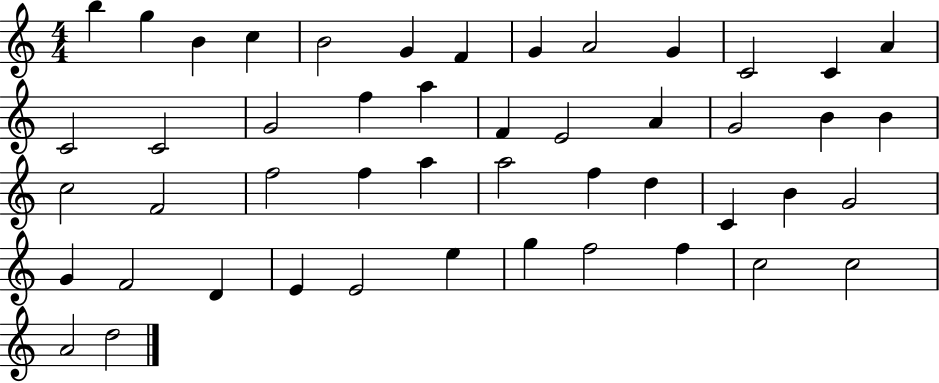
B5/q G5/q B4/q C5/q B4/h G4/q F4/q G4/q A4/h G4/q C4/h C4/q A4/q C4/h C4/h G4/h F5/q A5/q F4/q E4/h A4/q G4/h B4/q B4/q C5/h F4/h F5/h F5/q A5/q A5/h F5/q D5/q C4/q B4/q G4/h G4/q F4/h D4/q E4/q E4/h E5/q G5/q F5/h F5/q C5/h C5/h A4/h D5/h